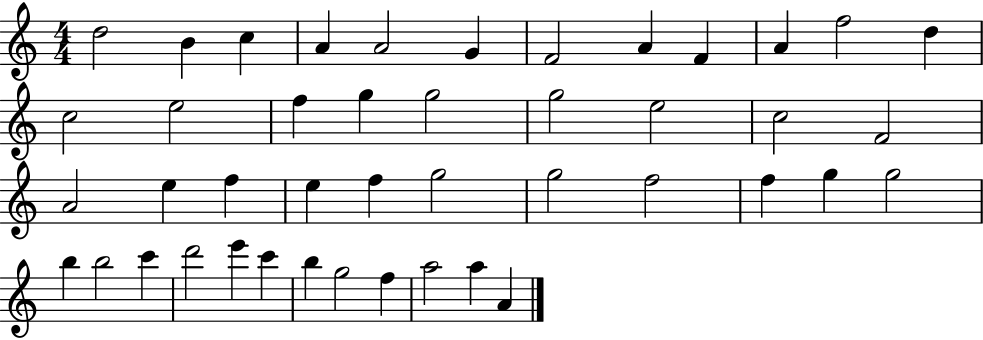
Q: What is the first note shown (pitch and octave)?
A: D5